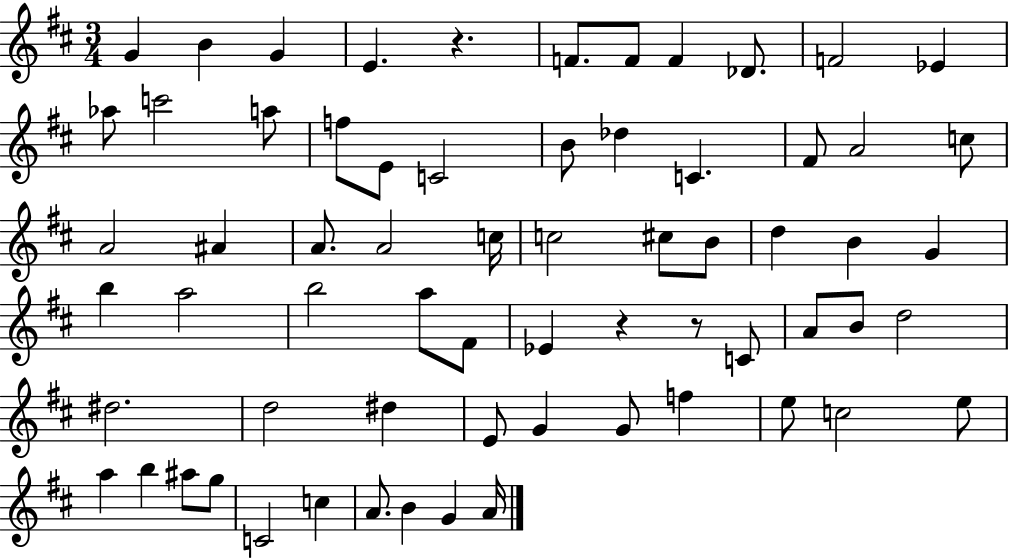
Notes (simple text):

G4/q B4/q G4/q E4/q. R/q. F4/e. F4/e F4/q Db4/e. F4/h Eb4/q Ab5/e C6/h A5/e F5/e E4/e C4/h B4/e Db5/q C4/q. F#4/e A4/h C5/e A4/h A#4/q A4/e. A4/h C5/s C5/h C#5/e B4/e D5/q B4/q G4/q B5/q A5/h B5/h A5/e F#4/e Eb4/q R/q R/e C4/e A4/e B4/e D5/h D#5/h. D5/h D#5/q E4/e G4/q G4/e F5/q E5/e C5/h E5/e A5/q B5/q A#5/e G5/e C4/h C5/q A4/e. B4/q G4/q A4/s